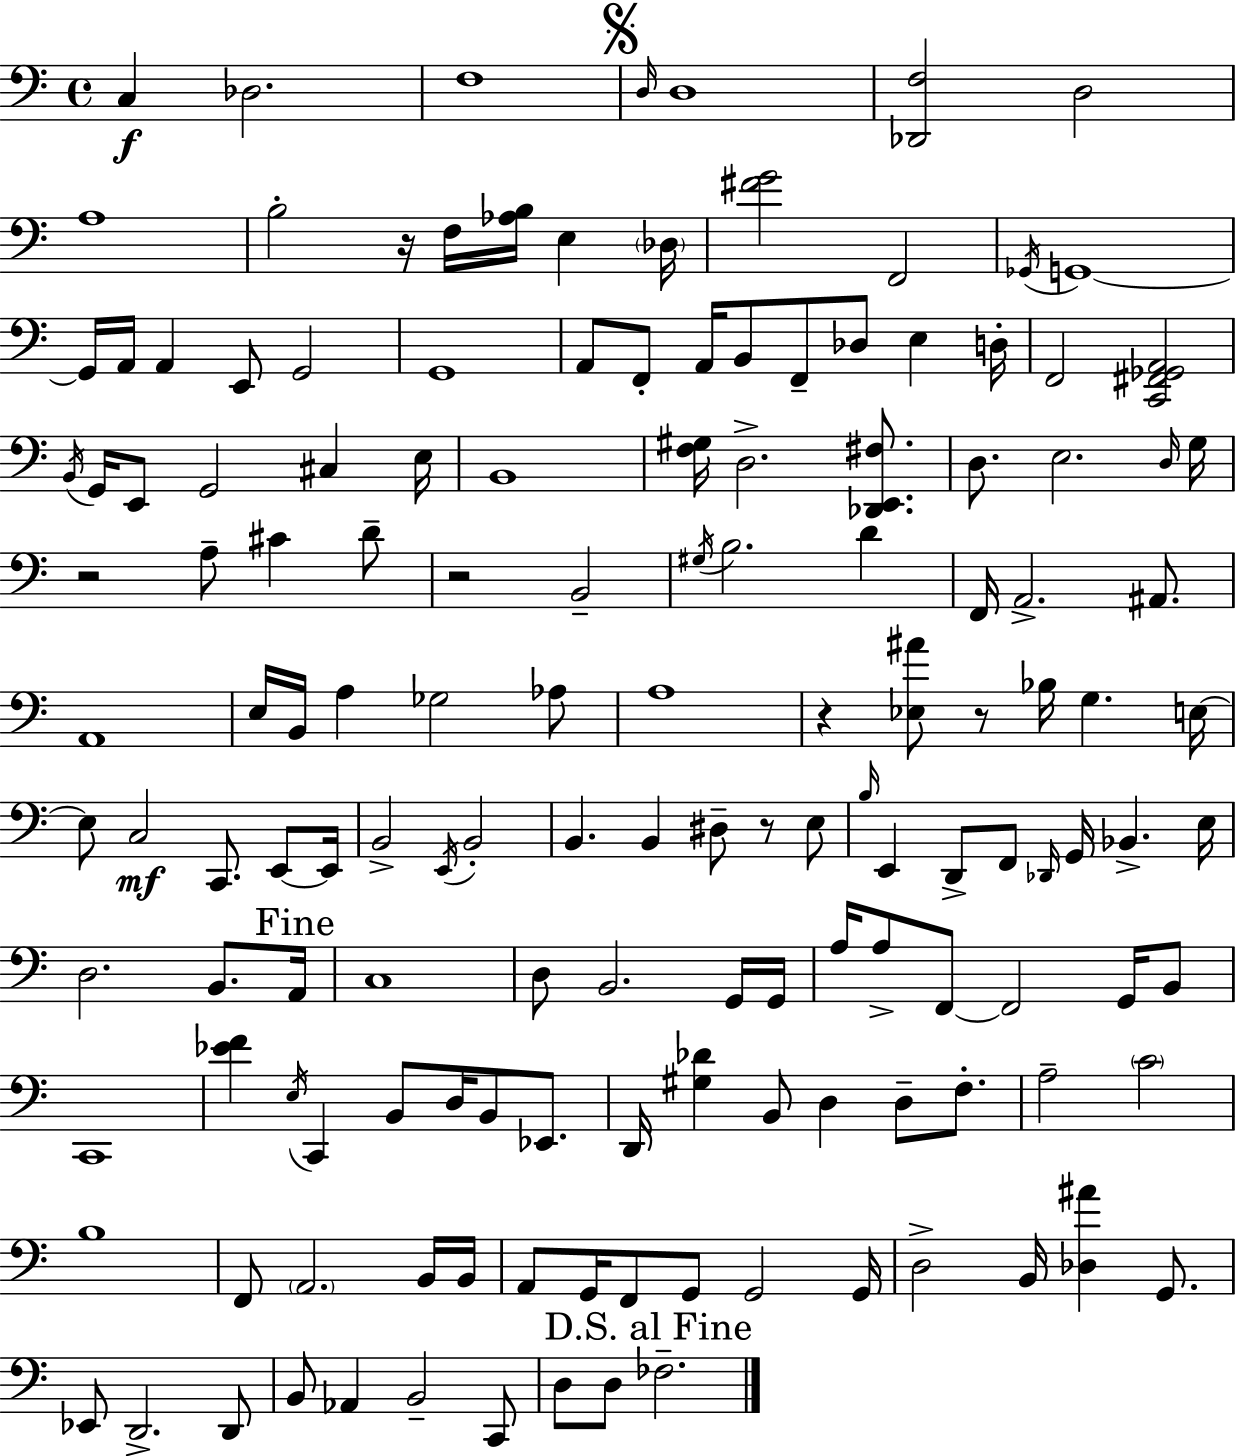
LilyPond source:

{
  \clef bass
  \time 4/4
  \defaultTimeSignature
  \key a \minor
  c4\f des2. | f1 | \mark \markup { \musicglyph "scripts.segno" } \grace { d16 } d1 | <des, f>2 d2 | \break a1 | b2-. r16 f16 <aes b>16 e4 \parenthesize des16 | <fis' g'>2 f,2 | \acciaccatura { ges,16 } g,1~ | \break g,16 a,16 a,4 e,8 g,2 | g,1 | a,8 f,8-. a,16 b,8 f,8-- des8 e4 d16-. | f,2 <c, fis, ges, a,>2 | \break \acciaccatura { b,16 } g,16 e,8 g,2 cis4 e16 | b,1 | <f gis>16 d2.-> <des, e, fis>8. | d8. e2. \grace { d16 } g16 | \break r2 a8-- cis'4 d'8-- | r2 b,2-- | \acciaccatura { gis16 } b2. d'4 | f,16 a,2.-> ais,8. | \break a,1 | e16 b,16 a4 ges2 aes8 | a1 | r4 <ees ais'>8 r8 bes16 g4. e16~ | \break e8 c2\mf c,8. e,8~ e,16 | b,2-> \acciaccatura { e,16 } b,2-. | b,4. b,4 dis8-- r8 e8 | \grace { b16 } e,4 d,8-> f,8 \grace { des,16 } g,16 bes,4.-> e16 | \break d2. b,8. a,16 | \once \override Score.RehearsalMark.break-visibility = #begin-of-line-invisible \once \override Score.RehearsalMark.self-alignment-X = #RIGHT \mark "Fine" c1 | d8 b,2. g,16 g,16 | a16 a8-> f,8~ f,2 g,16 b,8 | \break c,1 | <ees' f'>4 \acciaccatura { e16 } c,4 b,8 d16 b,8 ees,8. | d,16 <gis des'>4 b,8 d4 d8-- f8.-. | a2-- \parenthesize c'2 | \break b1 | f,8 \parenthesize a,2. b,16 b,16 | a,8 g,16 f,8 g,8 g,2 g,16 | d2-> b,16 <des ais'>4 g,8. | \break ees,8 d,2.-> d,8 | b,8 aes,4 b,2-- c,8 | d8 d8 fes2.-- | \once \override Score.RehearsalMark.break-visibility = #begin-of-line-invisible \once \override Score.RehearsalMark.self-alignment-X = #RIGHT \mark "D.S. al Fine" \bar "|."
}